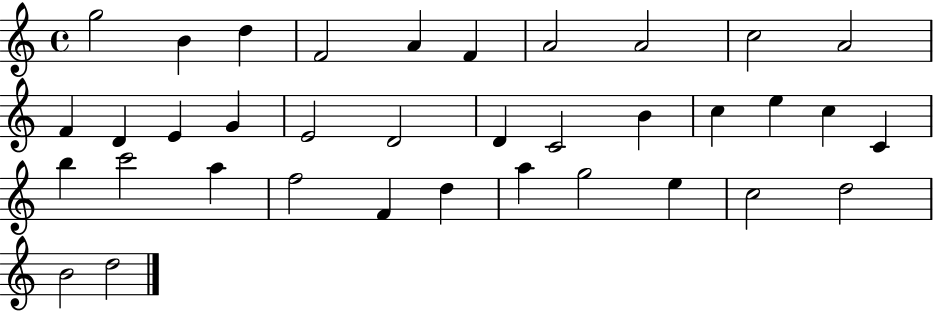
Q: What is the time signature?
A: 4/4